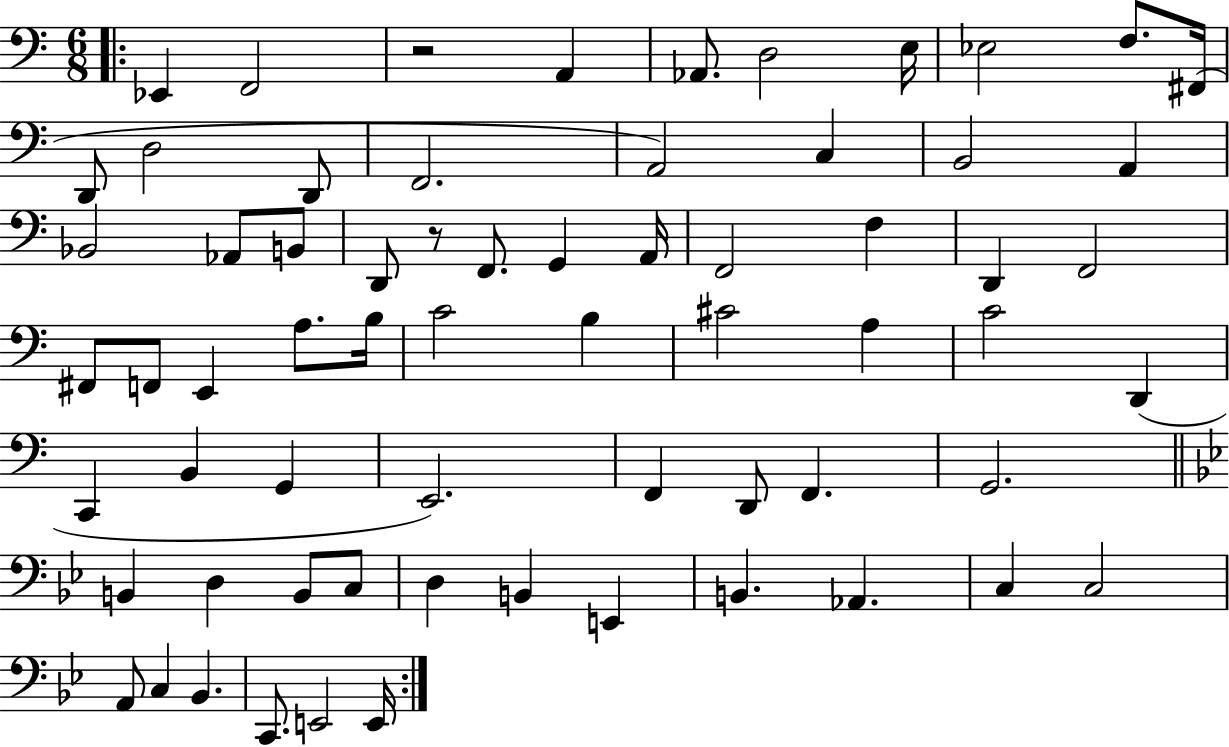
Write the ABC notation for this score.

X:1
T:
M:6/8
L:1/8
K:C clef=bass
|: _E,,2 F,,4 | z4 A,,2 | _A,,3/2 D,4 E,/2 | _E,4 F,3/2 (^F,,/2 |
D,, D,4 D,, | F,,6 | A,,4) C,2 | B,,4 A,,2 |
_B,,4 _A,, =B,, | D,, z F,,3/2 G,,2 A,,/2 | F,,4 F,2 | D,,2 F,,4 |
^F,, =F,, E,,2 A,3/2 B,/2 | C4 B,2 | ^C4 A,2 | C4 (D,,2 |
C,,2 B,,2 G,,2 | E,,6) | F,,2 D,, F,,3 | G,,6 ||
K:Gm clef=bass
=B,,2 D,2 =B,, C, | D,2 =B,,2 =E,,2 | =B,,3 _A,,3 | C,2 C,4 |
A,, C,2 B,,3 | C,,3/2 =E,,4 =E,,/2 :|